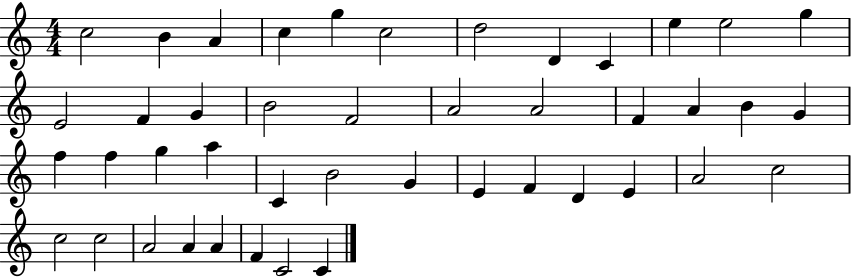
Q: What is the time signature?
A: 4/4